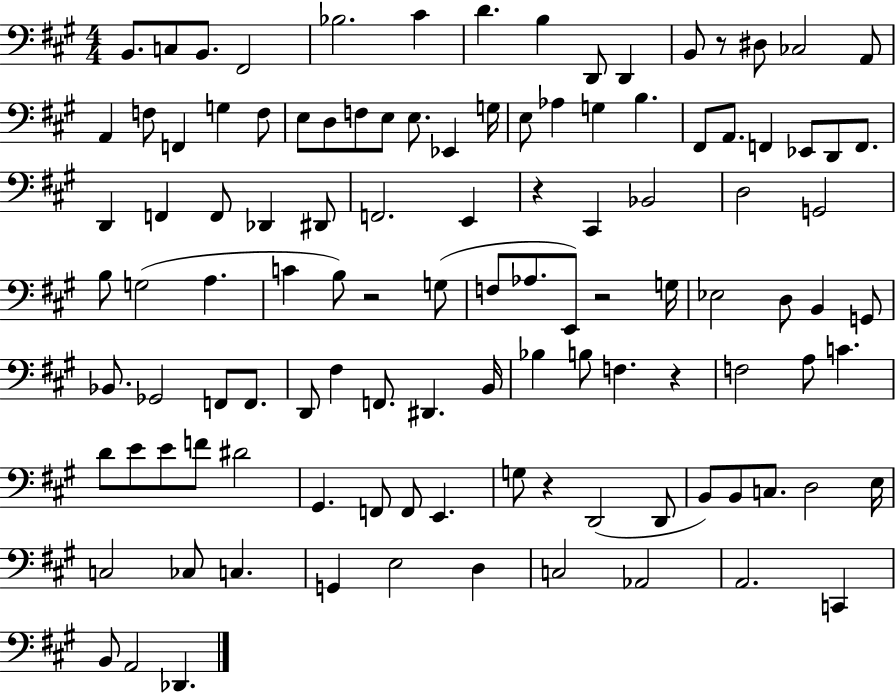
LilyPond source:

{
  \clef bass
  \numericTimeSignature
  \time 4/4
  \key a \major
  b,8. c8 b,8. fis,2 | bes2. cis'4 | d'4. b4 d,8 d,4 | b,8 r8 dis8 ces2 a,8 | \break a,4 f8 f,4 g4 f8 | e8 d8 f8 e8 e8. ees,4 g16 | e8 aes4 g4 b4. | fis,8 a,8. f,4 ees,8 d,8 f,8. | \break d,4 f,4 f,8 des,4 dis,8 | f,2. e,4 | r4 cis,4 bes,2 | d2 g,2 | \break b8 g2( a4. | c'4 b8) r2 g8( | f8 aes8. e,8) r2 g16 | ees2 d8 b,4 g,8 | \break bes,8. ges,2 f,8 f,8. | d,8 fis4 f,8. dis,4. b,16 | bes4 b8 f4. r4 | f2 a8 c'4. | \break d'8 e'8 e'8 f'8 dis'2 | gis,4. f,8 f,8 e,4. | g8 r4 d,2( d,8 | b,8) b,8 c8. d2 e16 | \break c2 ces8 c4. | g,4 e2 d4 | c2 aes,2 | a,2. c,4 | \break b,8 a,2 des,4. | \bar "|."
}